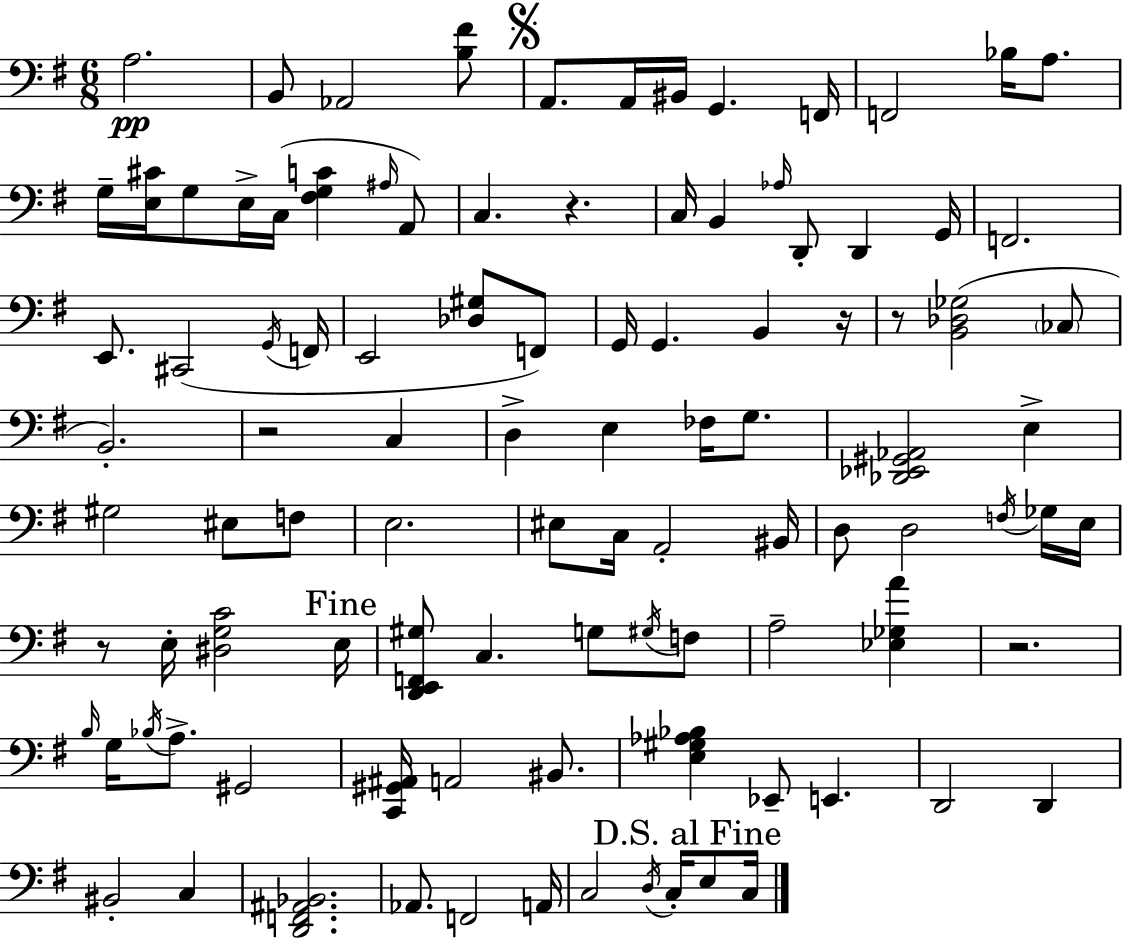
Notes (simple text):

A3/h. B2/e Ab2/h [B3,F#4]/e A2/e. A2/s B#2/s G2/q. F2/s F2/h Bb3/s A3/e. G3/s [E3,C#4]/s G3/e E3/s C3/s [F#3,G3,C4]/q {A#3/s} A2/e C3/q. R/q. C3/s B2/q {Ab3/s} D2/e D2/q G2/s F2/h. E2/e. C#2/h {G2/s} F2/s E2/h [Db3,G#3]/e F2/e G2/s G2/q. B2/q R/s R/e [B2,Db3,Gb3]/h Cb3/e B2/h. R/h C3/q D3/q E3/q Fb3/s G3/e. [Db2,Eb2,G#2,Ab2]/h E3/q G#3/h E#3/e F3/e E3/h. E#3/e C3/s A2/h B#2/s D3/e D3/h {F3/s} Gb3/s E3/s R/e E3/s [D#3,G3,C4]/h E3/s [D2,E2,F2,G#3]/e C3/q. G3/e {G#3/s} F3/e A3/h [Eb3,Gb3,A4]/q R/h. {B3/s} G3/s {Bb3/s} A3/e. G#2/h [C2,G#2,A#2]/s A2/h B#2/e. [E3,G#3,Ab3,Bb3]/q Eb2/e E2/q. D2/h D2/q B#2/h C3/q [D2,F2,A#2,Bb2]/h. Ab2/e. F2/h A2/s C3/h {D3/s} C3/s E3/e C3/s